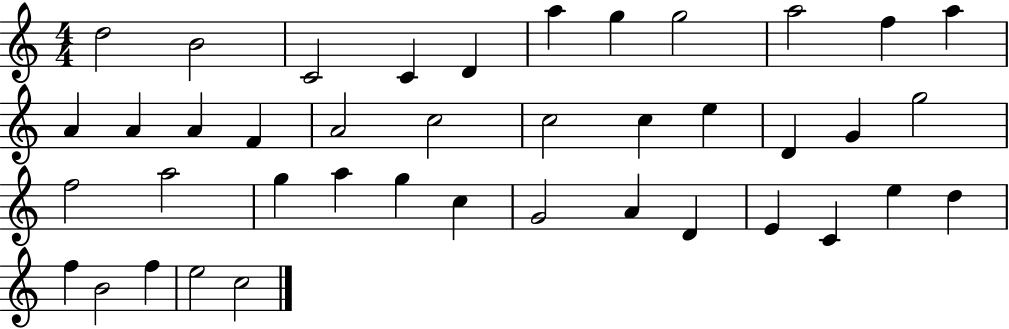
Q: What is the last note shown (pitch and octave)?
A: C5